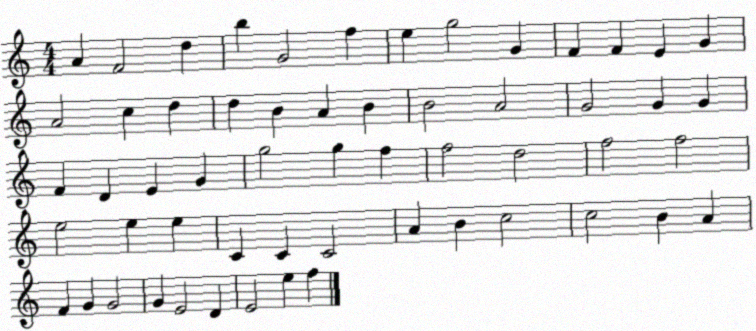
X:1
T:
M:4/4
L:1/8
K:C
A2 F4 d2 | b2 G4 f2 | e2 g4 G2 | F2 F2 E2 G2 |
A4 c2 d2 | d2 B2 A2 B2 | B4 A4 | G4 G2 G2 |
F2 D2 E2 G2 | g4 g2 f2 | f4 d4 | f4 f4 |
e4 e2 e2 | C2 C2 C4 | A2 B2 c4 | c4 B2 A2 |
F2 G2 G4 | G2 E4 D2 | E4 e2 f2 |]